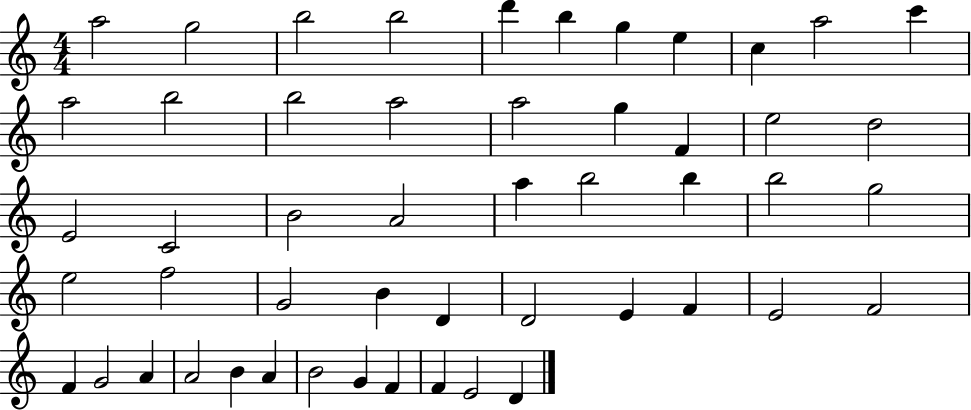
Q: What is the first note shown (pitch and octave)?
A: A5